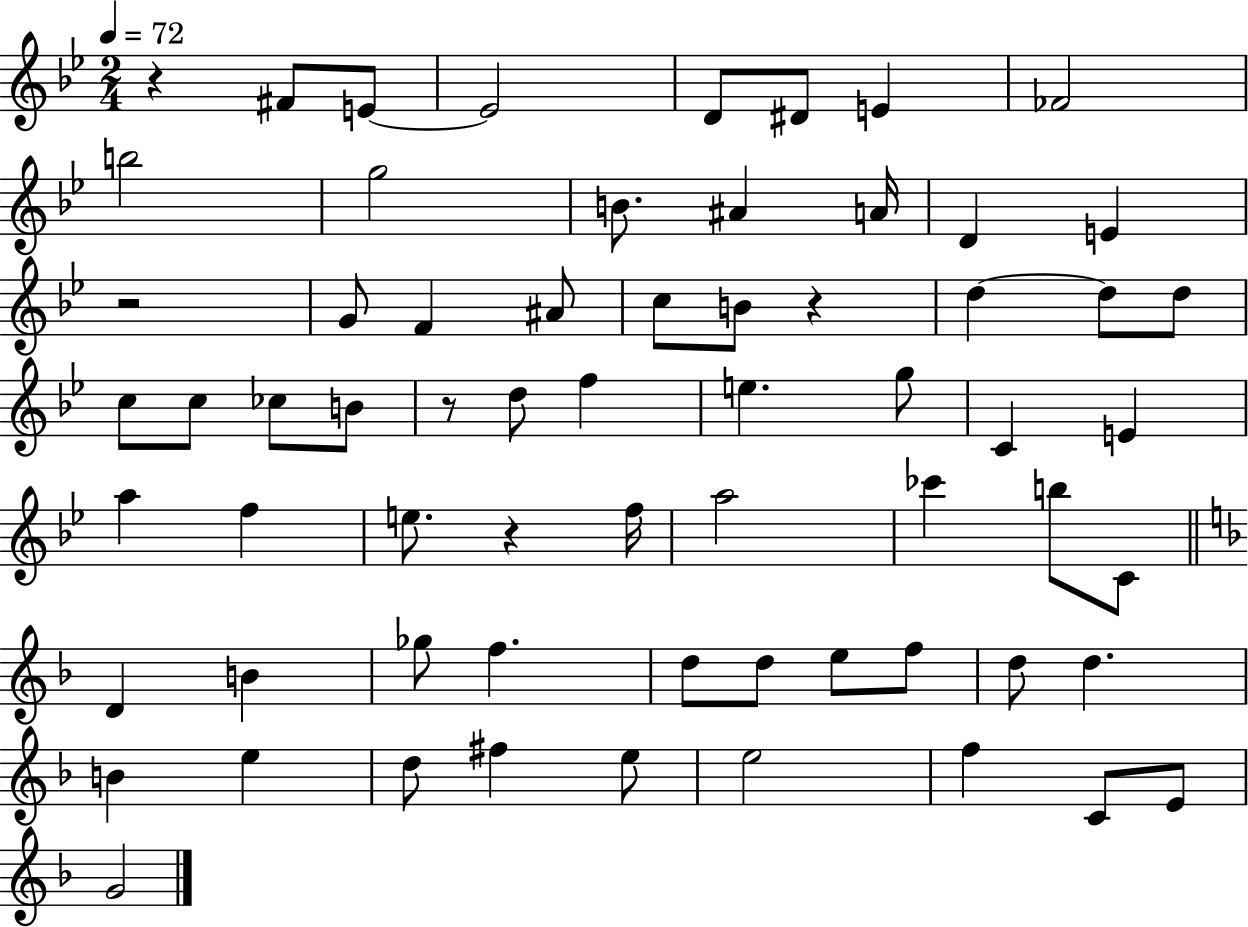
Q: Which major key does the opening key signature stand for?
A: Bb major